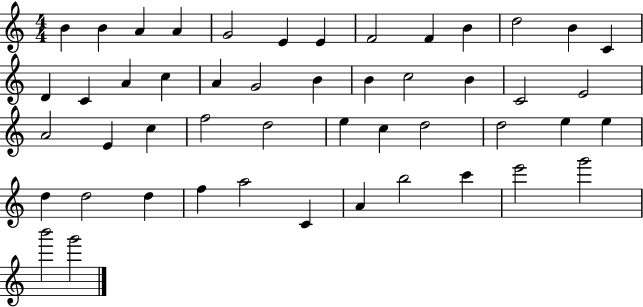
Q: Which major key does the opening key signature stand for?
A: C major